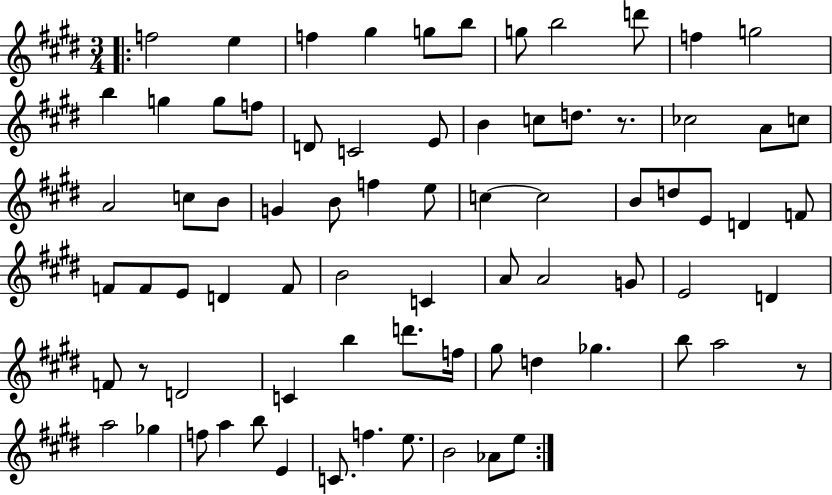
{
  \clef treble
  \numericTimeSignature
  \time 3/4
  \key e \major
  \repeat volta 2 { \bar ".|:" f''2 e''4 | f''4 gis''4 g''8 b''8 | g''8 b''2 d'''8 | f''4 g''2 | \break b''4 g''4 g''8 f''8 | d'8 c'2 e'8 | b'4 c''8 d''8. r8. | ces''2 a'8 c''8 | \break a'2 c''8 b'8 | g'4 b'8 f''4 e''8 | c''4~ c''2 | b'8 d''8 e'8 d'4 f'8 | \break f'8 f'8 e'8 d'4 f'8 | b'2 c'4 | a'8 a'2 g'8 | e'2 d'4 | \break f'8 r8 d'2 | c'4 b''4 d'''8. f''16 | gis''8 d''4 ges''4. | b''8 a''2 r8 | \break a''2 ges''4 | f''8 a''4 b''8 e'4 | c'8. f''4. e''8. | b'2 aes'8 e''8 | \break }
}